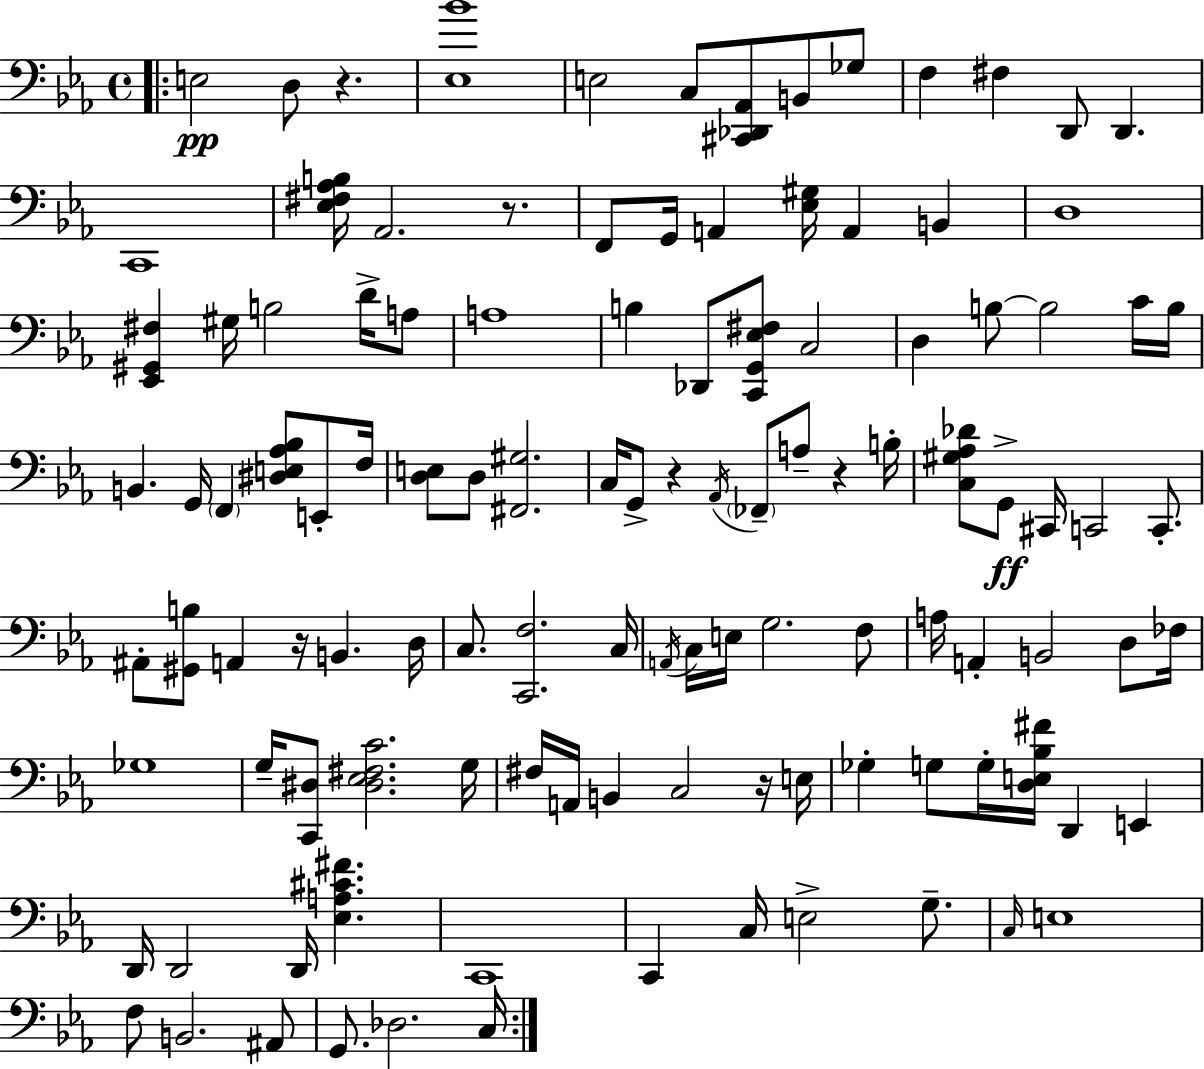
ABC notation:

X:1
T:
M:C
L:1/8
K:Eb clef=bass
|: !pp!=E,4 D, z3 | [E,B]8 | =E,4 C, [^C,,_D,,A,,] =B,, _G, | F,2 ^F,2 D,, D,,3 |
C,,8 | [E,^F,A,=B,]/2 A,,6 z3/2 | F,, G,,/2 =A,,2 [E,^G,]/2 =A,,2 =B,,2 | D,8 |
[E,,^G,,^F,]2 ^G,/2 =B,4 !accent!D/2 =A, | =A,8 | =B,2 _D,, [C,,G,,E,^F,] C,4 | D,2 =B,- =B,4 C/2 =B,/2 |
=B,,3 G,,/2 F,,2 [^D,=E,A,_B,] .=E,, F,/2 | [D,=E,] D, [^F,,^G,]6 | C,/2 !accent!G,, z2 {/A,,/2} !tenuto!_F,, !tenuto!=A, z2 .=B,/2 | [C,^G,A,_D] !ff!!accent!=G,, ^C,,/2 =C,,4 .=C,,3/2 |
.^A,, [^G,,=B,] =A,,2 z/2 =B,,3 D,/2 | C,3/2 [C,,F,]6 C,/2 | {/=A,,/2} C,/2 =E,/2 G,6 F, | =A,/2 .=A,,2 =B,,4 D, _F,/2 |
_G,8 | !tenuto!G,/2 [C,,^D,] [^D,E,^F,C]6 G,/2 | ^F,/2 =A,,/2 =B,,2 C,4 z/2 =E,/2 | ._G,2 =G, .=G,/2 [D,=E,B,^F]/2 D,,2 =E,,2 |
D,,/2 D,,4 D,,/2 [E,=A,^C^F]3 | C,,8 | C,,2 C,/2 !accent!=E,4 !tenuto!G,3/2 | {C,/2} =E,8 |
F, =B,,6 ^A,, | G,,3/2 _D,6 C,/2 :|